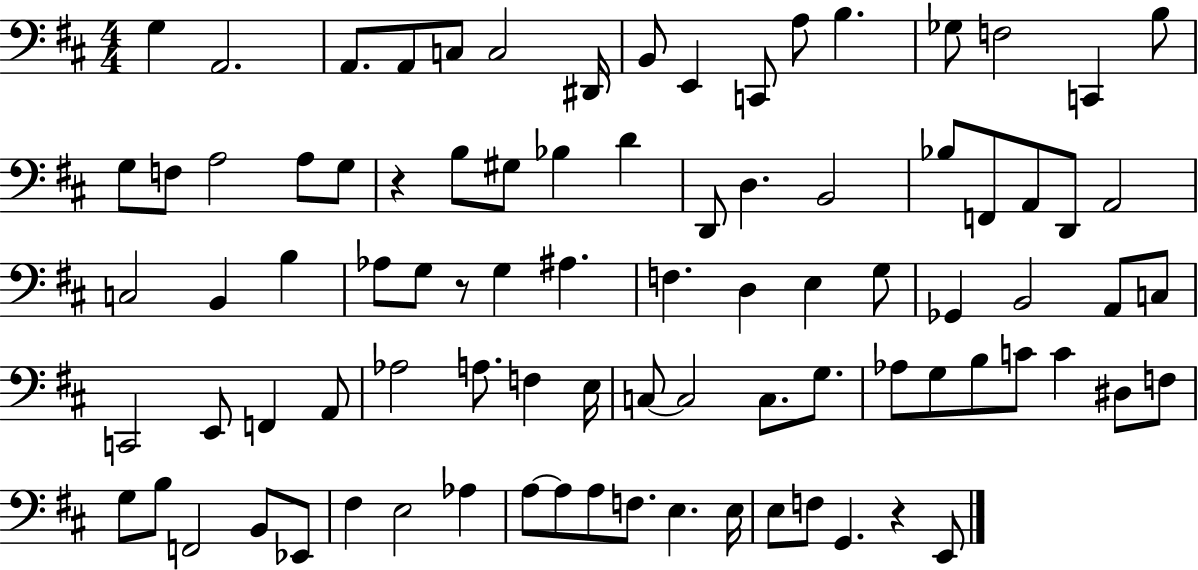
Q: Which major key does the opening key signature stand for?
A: D major